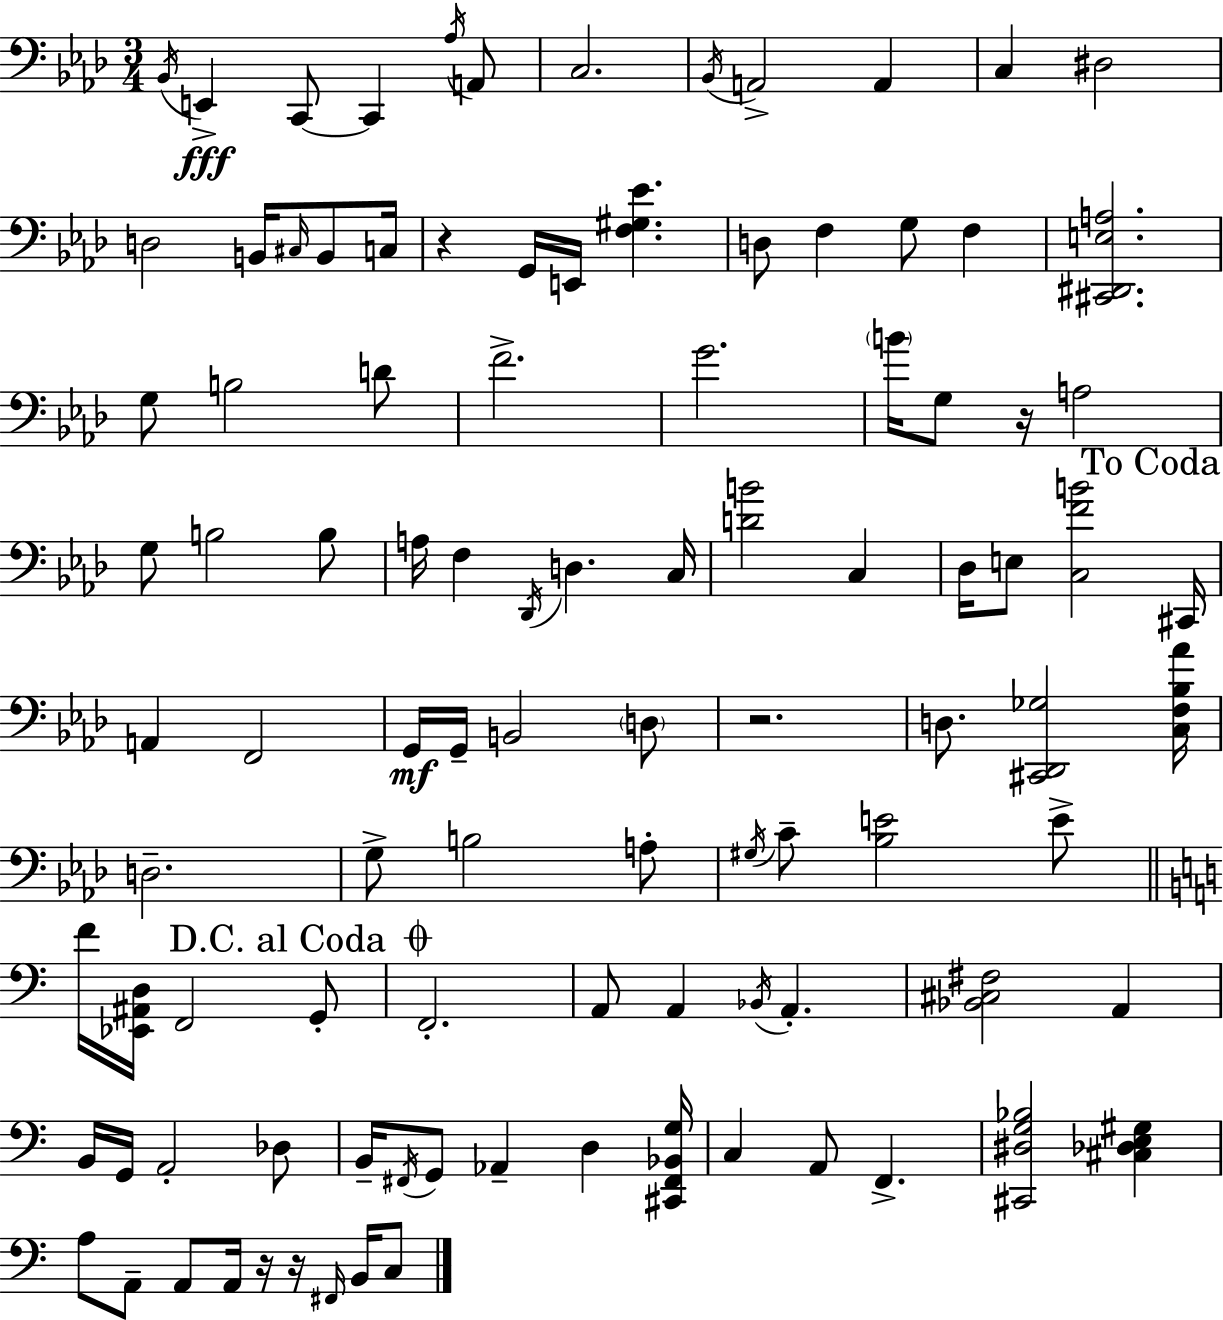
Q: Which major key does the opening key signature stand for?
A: Ab major